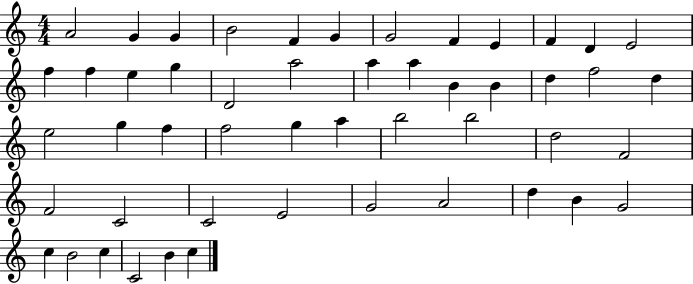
X:1
T:
M:4/4
L:1/8
K:C
A4 G2 G2 | B4 F2 G2 | G4 F2 E2 | F2 D2 E4 |
f2 f2 e2 g2 | D4 a4 | a2 a2 B2 B2 | d2 f4 d2 |
e4 g2 f2 | f4 g2 a2 | b4 b4 | d4 F4 |
F4 C4 | C4 E4 | G4 A4 | d2 B2 G4 |
c2 B4 c2 | C4 B2 c2 |]